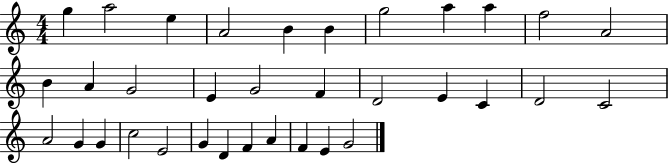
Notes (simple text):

G5/q A5/h E5/q A4/h B4/q B4/q G5/h A5/q A5/q F5/h A4/h B4/q A4/q G4/h E4/q G4/h F4/q D4/h E4/q C4/q D4/h C4/h A4/h G4/q G4/q C5/h E4/h G4/q D4/q F4/q A4/q F4/q E4/q G4/h